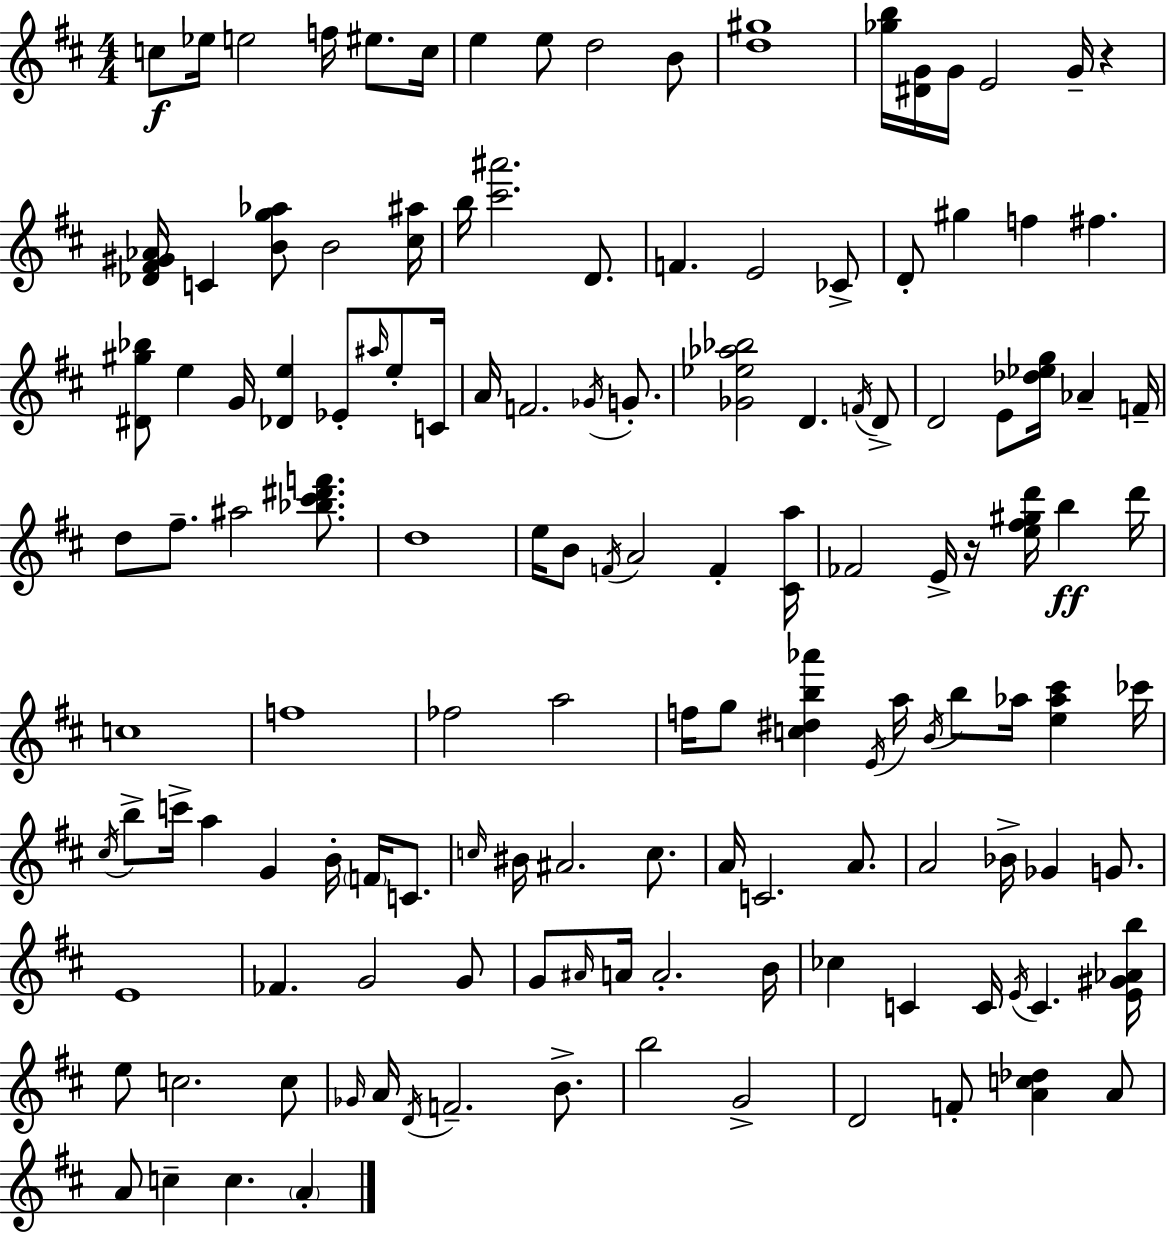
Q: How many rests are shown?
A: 2